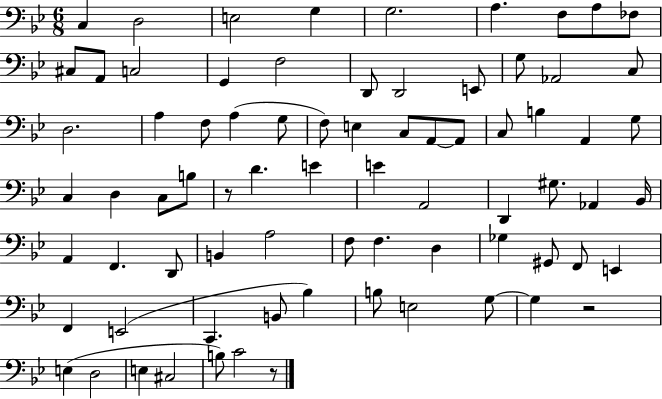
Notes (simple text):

C3/q D3/h E3/h G3/q G3/h. A3/q. F3/e A3/e Fb3/e C#3/e A2/e C3/h G2/q F3/h D2/e D2/h E2/e G3/e Ab2/h C3/e D3/h. A3/q F3/e A3/q G3/e F3/e E3/q C3/e A2/e A2/e C3/e B3/q A2/q G3/e C3/q D3/q C3/e B3/e R/e D4/q. E4/q E4/q A2/h D2/q G#3/e. Ab2/q Bb2/s A2/q F2/q. D2/e B2/q A3/h F3/e F3/q. D3/q Gb3/q G#2/e F2/e E2/q F2/q E2/h C2/q. B2/e Bb3/q B3/e E3/h G3/e G3/q R/h E3/q D3/h E3/q C#3/h B3/e C4/h R/e